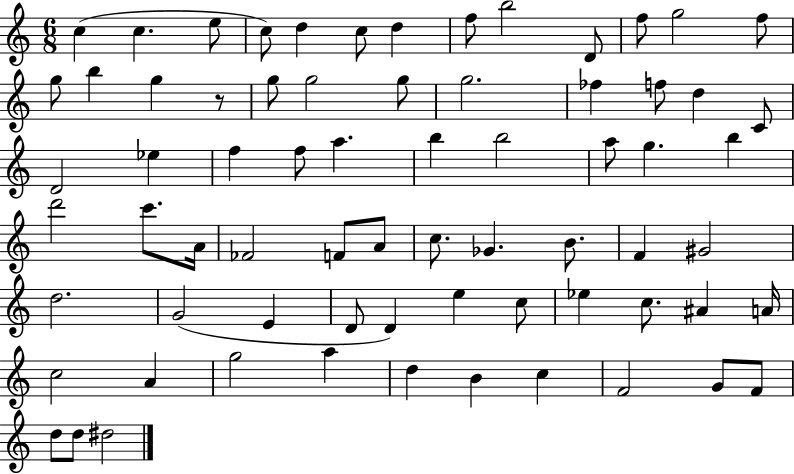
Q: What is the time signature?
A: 6/8